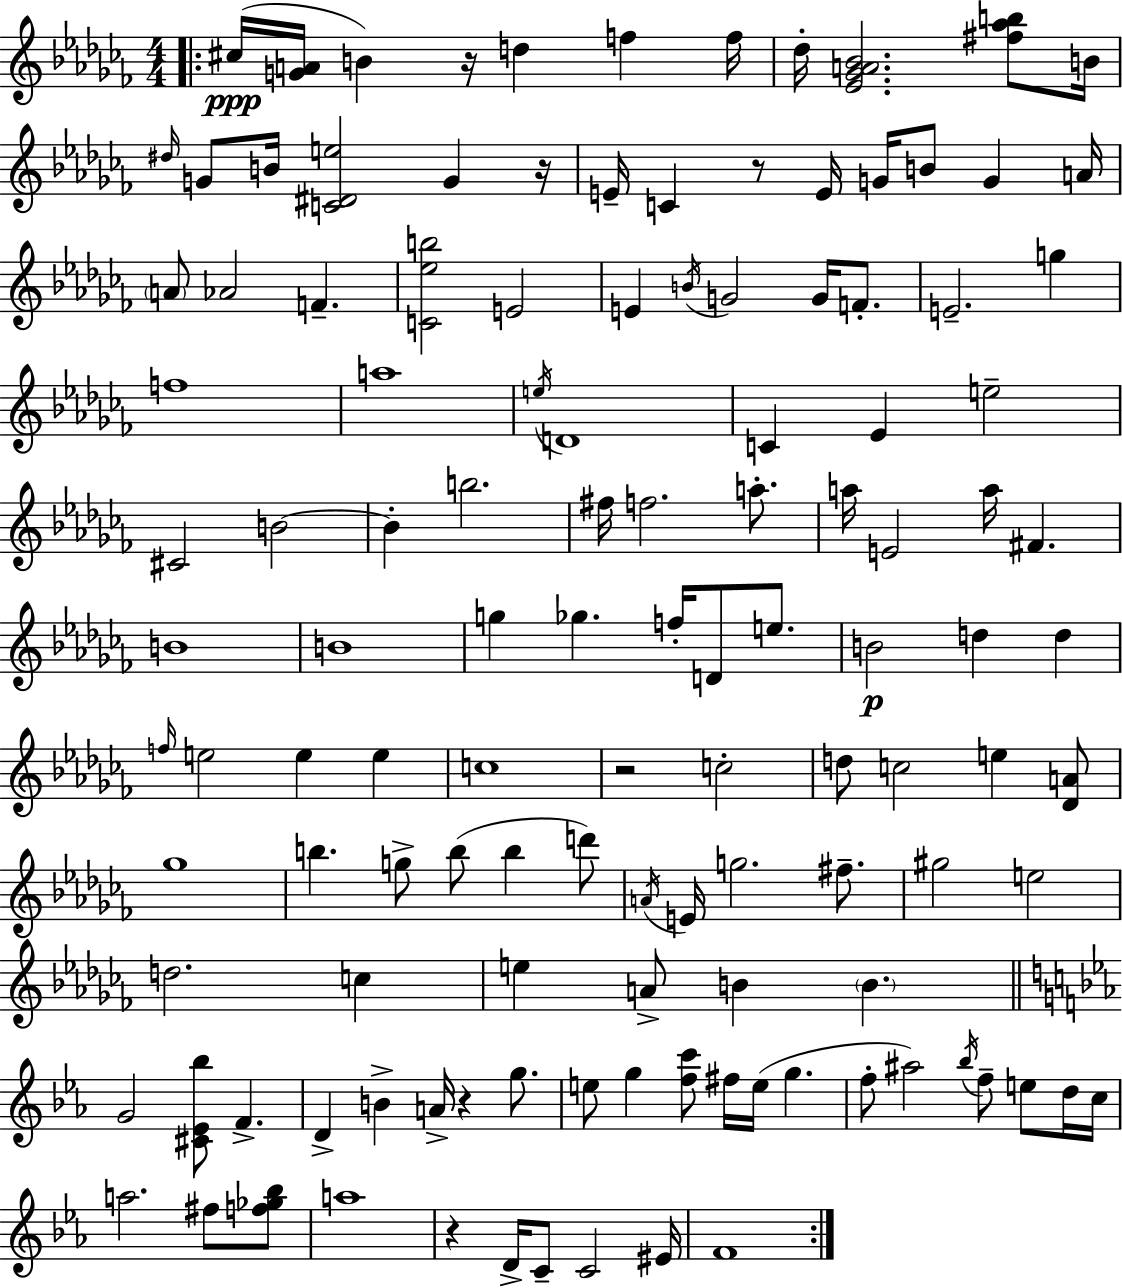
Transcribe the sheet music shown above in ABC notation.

X:1
T:
M:4/4
L:1/8
K:Abm
|: (!ppp!^c/2 [=G=A]/2 =B2) z/2 =d2 =f2 =f/2 | .d/2 [EG=AB]6 [^f_a=b] =B/2 | {^d/2} =G =B/2 [=C^D=e]4 =G2 z/2 | !tenuto!=E/2 =C2 z =E/2 =G/2 =B =G2 =A/2 |
=A _A4 !tenuto!=F3 | [=Ce=b]4 =E4 | =E2 {/=B/2} =G4 =G/2 .=F3/2 | !tenuto!=E6 =g2 |
=f8 | =a8 | {/=e/2} =D8 | =C2 E2 !tenuto!=e4 |
^C4 =B4- | .=B2 =b6 | ^f/2 =f6 .=a3/2 | =a/2 =E4 =a/2 ^F3 |
=B8 | =B8 | =g2 _g3 .=f/2 =D =e3/2 | !p!=B4 =d2 =d2 |
{=f/2} =e4 =e2 =e2 | =c8 | z4 .=c4 | =d =c4 =e2 [_D=A] |
g8 | =b3 !accent!=g (=b =b2 =d') | {/=A/2} =E/2 =g6 !tenuto!^f3/2 | ^g4 =e4 |
=d6 =c2 | =e2 !accent!=A =B2 =B3 ||
K:Eb
G4 [^CEb] !accent!F3 | !accent!D2 !accent!=B2 !accent!=A/2 z2 g3/2 | =e g2 [fc'] ^f/2 (=e/2 g3 | .f ^a4) {/b/2} !tenuto!f =e d/2 c/2 |
=a6 ^f [=f_gb] | =a8 | z2 !accent!D/2 !tenuto!C C4 ^E/2 | F8 :|